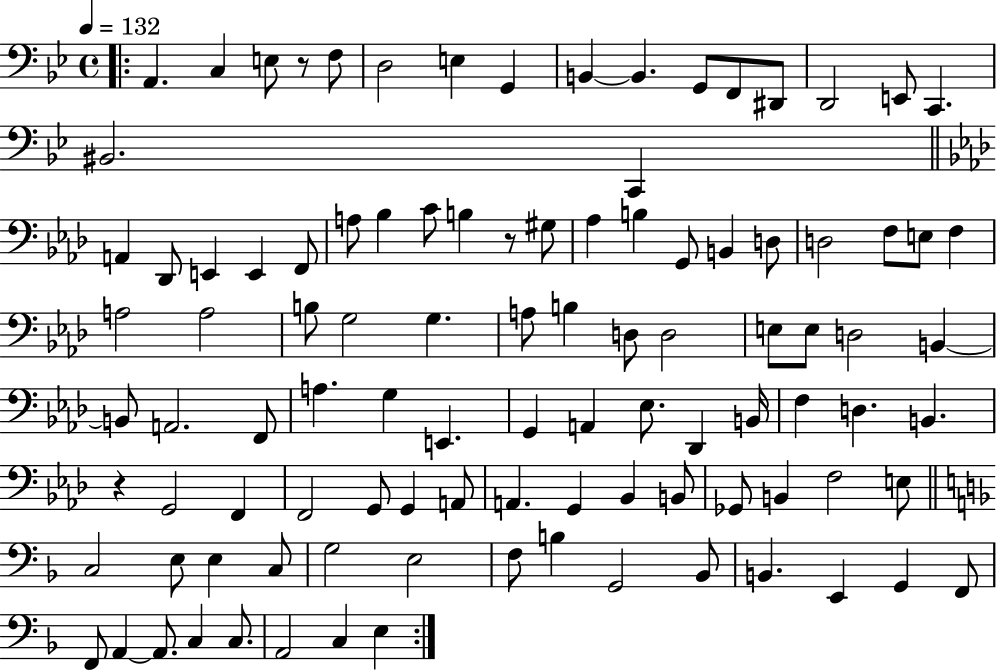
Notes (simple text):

A2/q. C3/q E3/e R/e F3/e D3/h E3/q G2/q B2/q B2/q. G2/e F2/e D#2/e D2/h E2/e C2/q. B#2/h. C2/q A2/q Db2/e E2/q E2/q F2/e A3/e Bb3/q C4/e B3/q R/e G#3/e Ab3/q B3/q G2/e B2/q D3/e D3/h F3/e E3/e F3/q A3/h A3/h B3/e G3/h G3/q. A3/e B3/q D3/e D3/h E3/e E3/e D3/h B2/q B2/e A2/h. F2/e A3/q. G3/q E2/q. G2/q A2/q Eb3/e. Db2/q B2/s F3/q D3/q. B2/q. R/q G2/h F2/q F2/h G2/e G2/q A2/e A2/q. G2/q Bb2/q B2/e Gb2/e B2/q F3/h E3/e C3/h E3/e E3/q C3/e G3/h E3/h F3/e B3/q G2/h Bb2/e B2/q. E2/q G2/q F2/e F2/e A2/q A2/e. C3/q C3/e. A2/h C3/q E3/q